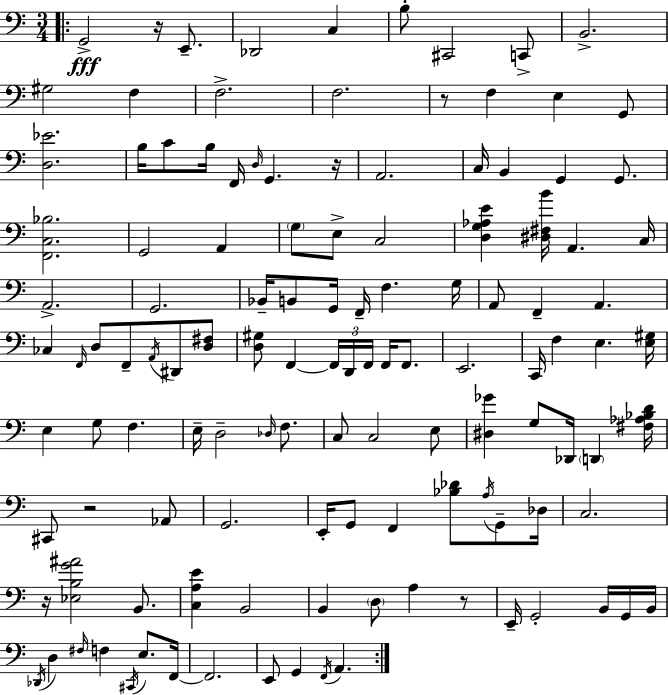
G2/h R/s E2/e. Db2/h C3/q B3/e C#2/h C2/e B2/h. G#3/h F3/q F3/h. F3/h. R/e F3/q E3/q G2/e [D3,Eb4]/h. B3/s C4/e B3/s F2/s {D3/s} G2/q. R/s A2/h. C3/s B2/q G2/q G2/e. [F2,C3,Bb3]/h. G2/h A2/q G3/e E3/e C3/h [D3,G3,Ab3,E4]/q [D#3,F#3,B4]/s A2/q. C3/s A2/h. G2/h. Bb2/s B2/e G2/s F2/s F3/q. G3/s A2/e F2/q A2/q. Cb3/q {F2/s} D3/e F2/e {A2/s} D#2/e [D3,F#3]/e [D3,G#3]/e F2/q 3(F2/s D2/s F2/s) F2/s F2/e. E2/h. C2/s F3/q E3/q. [E3,G#3]/s E3/q G3/e F3/q. E3/s D3/h {Db3/s} F3/e. C3/e C3/h E3/e [D#3,Gb4]/q G3/e Db2/s D2/q [F#3,Ab3,Bb3,D4]/s C#2/e R/h Ab2/e G2/h. E2/s G2/e F2/q [Bb3,Db4]/e {A3/s} G2/e Db3/s C3/h. R/s [Eb3,B3,G4,A#4]/h B2/e. [C3,A3,E4]/q B2/h B2/q D3/e A3/q R/e E2/s G2/h B2/s G2/s B2/s {Db2/s} D3/q {F#3/s} F3/q {C#2/s} E3/e. F2/s F2/h. E2/e G2/q {F2/s} A2/q.